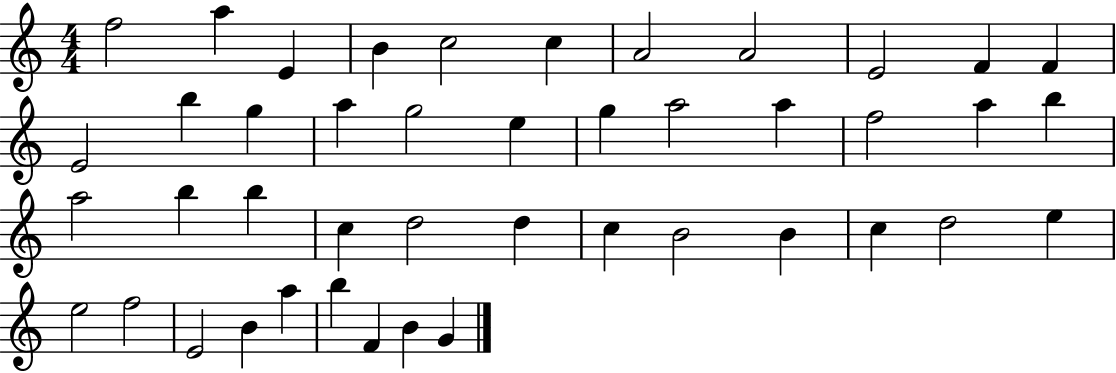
{
  \clef treble
  \numericTimeSignature
  \time 4/4
  \key c \major
  f''2 a''4 e'4 | b'4 c''2 c''4 | a'2 a'2 | e'2 f'4 f'4 | \break e'2 b''4 g''4 | a''4 g''2 e''4 | g''4 a''2 a''4 | f''2 a''4 b''4 | \break a''2 b''4 b''4 | c''4 d''2 d''4 | c''4 b'2 b'4 | c''4 d''2 e''4 | \break e''2 f''2 | e'2 b'4 a''4 | b''4 f'4 b'4 g'4 | \bar "|."
}